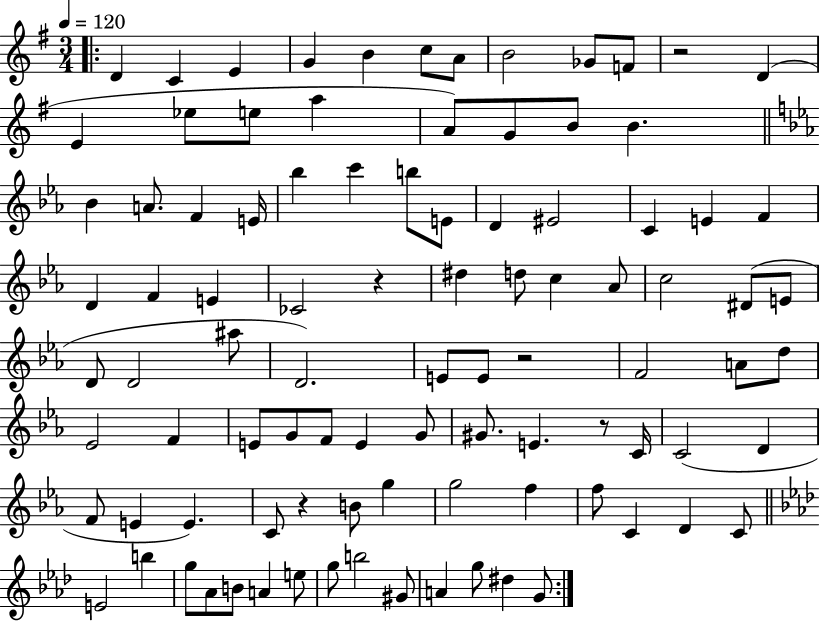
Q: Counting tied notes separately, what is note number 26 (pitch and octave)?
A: B5